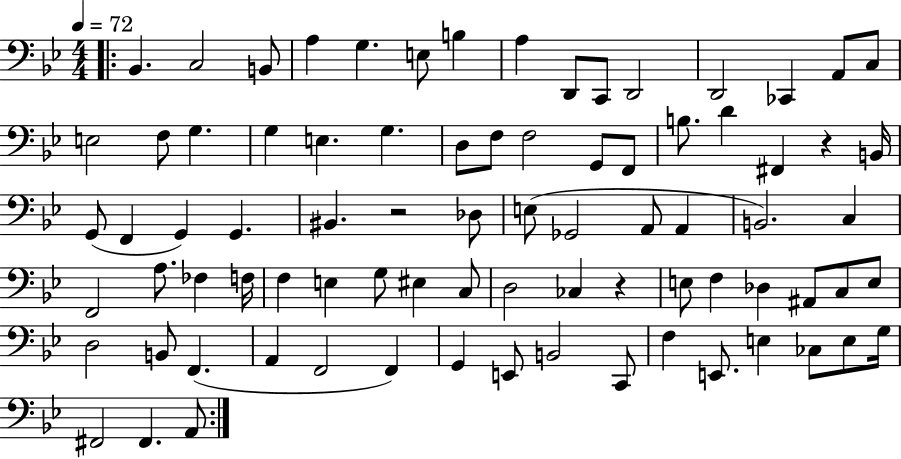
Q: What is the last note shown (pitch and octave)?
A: A2